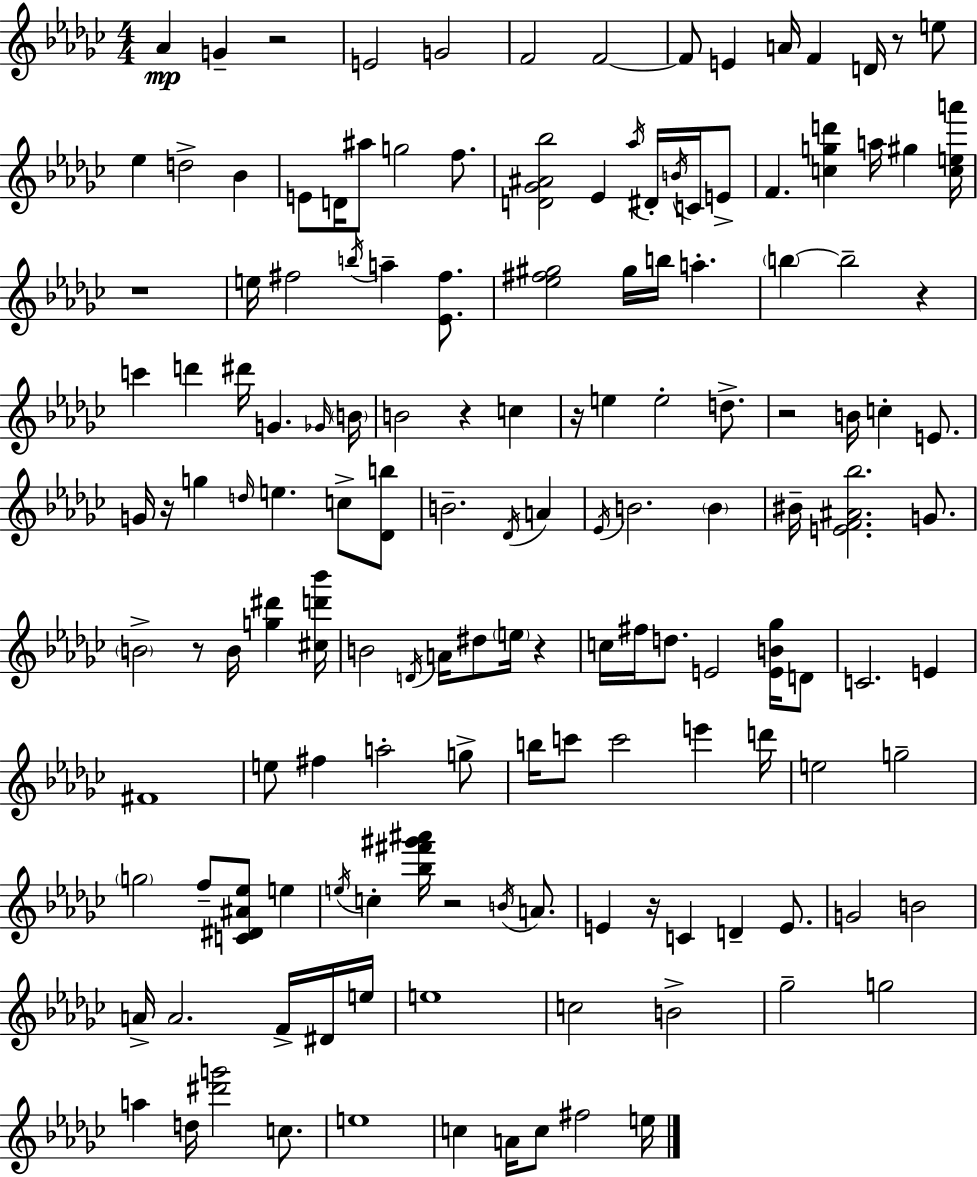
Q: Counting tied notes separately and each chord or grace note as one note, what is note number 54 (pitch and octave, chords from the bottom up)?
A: D5